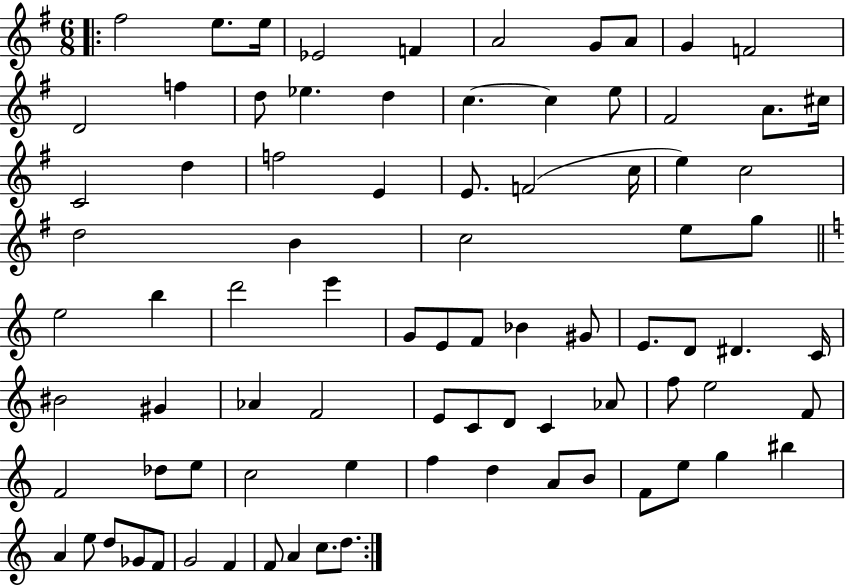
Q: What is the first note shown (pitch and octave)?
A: F#5